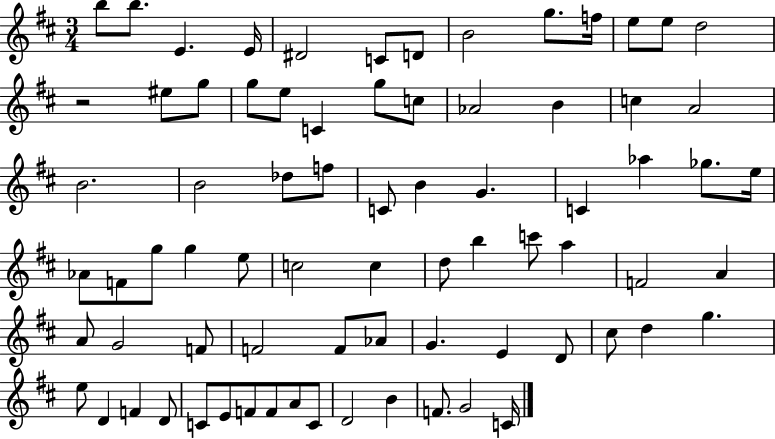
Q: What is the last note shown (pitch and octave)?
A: C4